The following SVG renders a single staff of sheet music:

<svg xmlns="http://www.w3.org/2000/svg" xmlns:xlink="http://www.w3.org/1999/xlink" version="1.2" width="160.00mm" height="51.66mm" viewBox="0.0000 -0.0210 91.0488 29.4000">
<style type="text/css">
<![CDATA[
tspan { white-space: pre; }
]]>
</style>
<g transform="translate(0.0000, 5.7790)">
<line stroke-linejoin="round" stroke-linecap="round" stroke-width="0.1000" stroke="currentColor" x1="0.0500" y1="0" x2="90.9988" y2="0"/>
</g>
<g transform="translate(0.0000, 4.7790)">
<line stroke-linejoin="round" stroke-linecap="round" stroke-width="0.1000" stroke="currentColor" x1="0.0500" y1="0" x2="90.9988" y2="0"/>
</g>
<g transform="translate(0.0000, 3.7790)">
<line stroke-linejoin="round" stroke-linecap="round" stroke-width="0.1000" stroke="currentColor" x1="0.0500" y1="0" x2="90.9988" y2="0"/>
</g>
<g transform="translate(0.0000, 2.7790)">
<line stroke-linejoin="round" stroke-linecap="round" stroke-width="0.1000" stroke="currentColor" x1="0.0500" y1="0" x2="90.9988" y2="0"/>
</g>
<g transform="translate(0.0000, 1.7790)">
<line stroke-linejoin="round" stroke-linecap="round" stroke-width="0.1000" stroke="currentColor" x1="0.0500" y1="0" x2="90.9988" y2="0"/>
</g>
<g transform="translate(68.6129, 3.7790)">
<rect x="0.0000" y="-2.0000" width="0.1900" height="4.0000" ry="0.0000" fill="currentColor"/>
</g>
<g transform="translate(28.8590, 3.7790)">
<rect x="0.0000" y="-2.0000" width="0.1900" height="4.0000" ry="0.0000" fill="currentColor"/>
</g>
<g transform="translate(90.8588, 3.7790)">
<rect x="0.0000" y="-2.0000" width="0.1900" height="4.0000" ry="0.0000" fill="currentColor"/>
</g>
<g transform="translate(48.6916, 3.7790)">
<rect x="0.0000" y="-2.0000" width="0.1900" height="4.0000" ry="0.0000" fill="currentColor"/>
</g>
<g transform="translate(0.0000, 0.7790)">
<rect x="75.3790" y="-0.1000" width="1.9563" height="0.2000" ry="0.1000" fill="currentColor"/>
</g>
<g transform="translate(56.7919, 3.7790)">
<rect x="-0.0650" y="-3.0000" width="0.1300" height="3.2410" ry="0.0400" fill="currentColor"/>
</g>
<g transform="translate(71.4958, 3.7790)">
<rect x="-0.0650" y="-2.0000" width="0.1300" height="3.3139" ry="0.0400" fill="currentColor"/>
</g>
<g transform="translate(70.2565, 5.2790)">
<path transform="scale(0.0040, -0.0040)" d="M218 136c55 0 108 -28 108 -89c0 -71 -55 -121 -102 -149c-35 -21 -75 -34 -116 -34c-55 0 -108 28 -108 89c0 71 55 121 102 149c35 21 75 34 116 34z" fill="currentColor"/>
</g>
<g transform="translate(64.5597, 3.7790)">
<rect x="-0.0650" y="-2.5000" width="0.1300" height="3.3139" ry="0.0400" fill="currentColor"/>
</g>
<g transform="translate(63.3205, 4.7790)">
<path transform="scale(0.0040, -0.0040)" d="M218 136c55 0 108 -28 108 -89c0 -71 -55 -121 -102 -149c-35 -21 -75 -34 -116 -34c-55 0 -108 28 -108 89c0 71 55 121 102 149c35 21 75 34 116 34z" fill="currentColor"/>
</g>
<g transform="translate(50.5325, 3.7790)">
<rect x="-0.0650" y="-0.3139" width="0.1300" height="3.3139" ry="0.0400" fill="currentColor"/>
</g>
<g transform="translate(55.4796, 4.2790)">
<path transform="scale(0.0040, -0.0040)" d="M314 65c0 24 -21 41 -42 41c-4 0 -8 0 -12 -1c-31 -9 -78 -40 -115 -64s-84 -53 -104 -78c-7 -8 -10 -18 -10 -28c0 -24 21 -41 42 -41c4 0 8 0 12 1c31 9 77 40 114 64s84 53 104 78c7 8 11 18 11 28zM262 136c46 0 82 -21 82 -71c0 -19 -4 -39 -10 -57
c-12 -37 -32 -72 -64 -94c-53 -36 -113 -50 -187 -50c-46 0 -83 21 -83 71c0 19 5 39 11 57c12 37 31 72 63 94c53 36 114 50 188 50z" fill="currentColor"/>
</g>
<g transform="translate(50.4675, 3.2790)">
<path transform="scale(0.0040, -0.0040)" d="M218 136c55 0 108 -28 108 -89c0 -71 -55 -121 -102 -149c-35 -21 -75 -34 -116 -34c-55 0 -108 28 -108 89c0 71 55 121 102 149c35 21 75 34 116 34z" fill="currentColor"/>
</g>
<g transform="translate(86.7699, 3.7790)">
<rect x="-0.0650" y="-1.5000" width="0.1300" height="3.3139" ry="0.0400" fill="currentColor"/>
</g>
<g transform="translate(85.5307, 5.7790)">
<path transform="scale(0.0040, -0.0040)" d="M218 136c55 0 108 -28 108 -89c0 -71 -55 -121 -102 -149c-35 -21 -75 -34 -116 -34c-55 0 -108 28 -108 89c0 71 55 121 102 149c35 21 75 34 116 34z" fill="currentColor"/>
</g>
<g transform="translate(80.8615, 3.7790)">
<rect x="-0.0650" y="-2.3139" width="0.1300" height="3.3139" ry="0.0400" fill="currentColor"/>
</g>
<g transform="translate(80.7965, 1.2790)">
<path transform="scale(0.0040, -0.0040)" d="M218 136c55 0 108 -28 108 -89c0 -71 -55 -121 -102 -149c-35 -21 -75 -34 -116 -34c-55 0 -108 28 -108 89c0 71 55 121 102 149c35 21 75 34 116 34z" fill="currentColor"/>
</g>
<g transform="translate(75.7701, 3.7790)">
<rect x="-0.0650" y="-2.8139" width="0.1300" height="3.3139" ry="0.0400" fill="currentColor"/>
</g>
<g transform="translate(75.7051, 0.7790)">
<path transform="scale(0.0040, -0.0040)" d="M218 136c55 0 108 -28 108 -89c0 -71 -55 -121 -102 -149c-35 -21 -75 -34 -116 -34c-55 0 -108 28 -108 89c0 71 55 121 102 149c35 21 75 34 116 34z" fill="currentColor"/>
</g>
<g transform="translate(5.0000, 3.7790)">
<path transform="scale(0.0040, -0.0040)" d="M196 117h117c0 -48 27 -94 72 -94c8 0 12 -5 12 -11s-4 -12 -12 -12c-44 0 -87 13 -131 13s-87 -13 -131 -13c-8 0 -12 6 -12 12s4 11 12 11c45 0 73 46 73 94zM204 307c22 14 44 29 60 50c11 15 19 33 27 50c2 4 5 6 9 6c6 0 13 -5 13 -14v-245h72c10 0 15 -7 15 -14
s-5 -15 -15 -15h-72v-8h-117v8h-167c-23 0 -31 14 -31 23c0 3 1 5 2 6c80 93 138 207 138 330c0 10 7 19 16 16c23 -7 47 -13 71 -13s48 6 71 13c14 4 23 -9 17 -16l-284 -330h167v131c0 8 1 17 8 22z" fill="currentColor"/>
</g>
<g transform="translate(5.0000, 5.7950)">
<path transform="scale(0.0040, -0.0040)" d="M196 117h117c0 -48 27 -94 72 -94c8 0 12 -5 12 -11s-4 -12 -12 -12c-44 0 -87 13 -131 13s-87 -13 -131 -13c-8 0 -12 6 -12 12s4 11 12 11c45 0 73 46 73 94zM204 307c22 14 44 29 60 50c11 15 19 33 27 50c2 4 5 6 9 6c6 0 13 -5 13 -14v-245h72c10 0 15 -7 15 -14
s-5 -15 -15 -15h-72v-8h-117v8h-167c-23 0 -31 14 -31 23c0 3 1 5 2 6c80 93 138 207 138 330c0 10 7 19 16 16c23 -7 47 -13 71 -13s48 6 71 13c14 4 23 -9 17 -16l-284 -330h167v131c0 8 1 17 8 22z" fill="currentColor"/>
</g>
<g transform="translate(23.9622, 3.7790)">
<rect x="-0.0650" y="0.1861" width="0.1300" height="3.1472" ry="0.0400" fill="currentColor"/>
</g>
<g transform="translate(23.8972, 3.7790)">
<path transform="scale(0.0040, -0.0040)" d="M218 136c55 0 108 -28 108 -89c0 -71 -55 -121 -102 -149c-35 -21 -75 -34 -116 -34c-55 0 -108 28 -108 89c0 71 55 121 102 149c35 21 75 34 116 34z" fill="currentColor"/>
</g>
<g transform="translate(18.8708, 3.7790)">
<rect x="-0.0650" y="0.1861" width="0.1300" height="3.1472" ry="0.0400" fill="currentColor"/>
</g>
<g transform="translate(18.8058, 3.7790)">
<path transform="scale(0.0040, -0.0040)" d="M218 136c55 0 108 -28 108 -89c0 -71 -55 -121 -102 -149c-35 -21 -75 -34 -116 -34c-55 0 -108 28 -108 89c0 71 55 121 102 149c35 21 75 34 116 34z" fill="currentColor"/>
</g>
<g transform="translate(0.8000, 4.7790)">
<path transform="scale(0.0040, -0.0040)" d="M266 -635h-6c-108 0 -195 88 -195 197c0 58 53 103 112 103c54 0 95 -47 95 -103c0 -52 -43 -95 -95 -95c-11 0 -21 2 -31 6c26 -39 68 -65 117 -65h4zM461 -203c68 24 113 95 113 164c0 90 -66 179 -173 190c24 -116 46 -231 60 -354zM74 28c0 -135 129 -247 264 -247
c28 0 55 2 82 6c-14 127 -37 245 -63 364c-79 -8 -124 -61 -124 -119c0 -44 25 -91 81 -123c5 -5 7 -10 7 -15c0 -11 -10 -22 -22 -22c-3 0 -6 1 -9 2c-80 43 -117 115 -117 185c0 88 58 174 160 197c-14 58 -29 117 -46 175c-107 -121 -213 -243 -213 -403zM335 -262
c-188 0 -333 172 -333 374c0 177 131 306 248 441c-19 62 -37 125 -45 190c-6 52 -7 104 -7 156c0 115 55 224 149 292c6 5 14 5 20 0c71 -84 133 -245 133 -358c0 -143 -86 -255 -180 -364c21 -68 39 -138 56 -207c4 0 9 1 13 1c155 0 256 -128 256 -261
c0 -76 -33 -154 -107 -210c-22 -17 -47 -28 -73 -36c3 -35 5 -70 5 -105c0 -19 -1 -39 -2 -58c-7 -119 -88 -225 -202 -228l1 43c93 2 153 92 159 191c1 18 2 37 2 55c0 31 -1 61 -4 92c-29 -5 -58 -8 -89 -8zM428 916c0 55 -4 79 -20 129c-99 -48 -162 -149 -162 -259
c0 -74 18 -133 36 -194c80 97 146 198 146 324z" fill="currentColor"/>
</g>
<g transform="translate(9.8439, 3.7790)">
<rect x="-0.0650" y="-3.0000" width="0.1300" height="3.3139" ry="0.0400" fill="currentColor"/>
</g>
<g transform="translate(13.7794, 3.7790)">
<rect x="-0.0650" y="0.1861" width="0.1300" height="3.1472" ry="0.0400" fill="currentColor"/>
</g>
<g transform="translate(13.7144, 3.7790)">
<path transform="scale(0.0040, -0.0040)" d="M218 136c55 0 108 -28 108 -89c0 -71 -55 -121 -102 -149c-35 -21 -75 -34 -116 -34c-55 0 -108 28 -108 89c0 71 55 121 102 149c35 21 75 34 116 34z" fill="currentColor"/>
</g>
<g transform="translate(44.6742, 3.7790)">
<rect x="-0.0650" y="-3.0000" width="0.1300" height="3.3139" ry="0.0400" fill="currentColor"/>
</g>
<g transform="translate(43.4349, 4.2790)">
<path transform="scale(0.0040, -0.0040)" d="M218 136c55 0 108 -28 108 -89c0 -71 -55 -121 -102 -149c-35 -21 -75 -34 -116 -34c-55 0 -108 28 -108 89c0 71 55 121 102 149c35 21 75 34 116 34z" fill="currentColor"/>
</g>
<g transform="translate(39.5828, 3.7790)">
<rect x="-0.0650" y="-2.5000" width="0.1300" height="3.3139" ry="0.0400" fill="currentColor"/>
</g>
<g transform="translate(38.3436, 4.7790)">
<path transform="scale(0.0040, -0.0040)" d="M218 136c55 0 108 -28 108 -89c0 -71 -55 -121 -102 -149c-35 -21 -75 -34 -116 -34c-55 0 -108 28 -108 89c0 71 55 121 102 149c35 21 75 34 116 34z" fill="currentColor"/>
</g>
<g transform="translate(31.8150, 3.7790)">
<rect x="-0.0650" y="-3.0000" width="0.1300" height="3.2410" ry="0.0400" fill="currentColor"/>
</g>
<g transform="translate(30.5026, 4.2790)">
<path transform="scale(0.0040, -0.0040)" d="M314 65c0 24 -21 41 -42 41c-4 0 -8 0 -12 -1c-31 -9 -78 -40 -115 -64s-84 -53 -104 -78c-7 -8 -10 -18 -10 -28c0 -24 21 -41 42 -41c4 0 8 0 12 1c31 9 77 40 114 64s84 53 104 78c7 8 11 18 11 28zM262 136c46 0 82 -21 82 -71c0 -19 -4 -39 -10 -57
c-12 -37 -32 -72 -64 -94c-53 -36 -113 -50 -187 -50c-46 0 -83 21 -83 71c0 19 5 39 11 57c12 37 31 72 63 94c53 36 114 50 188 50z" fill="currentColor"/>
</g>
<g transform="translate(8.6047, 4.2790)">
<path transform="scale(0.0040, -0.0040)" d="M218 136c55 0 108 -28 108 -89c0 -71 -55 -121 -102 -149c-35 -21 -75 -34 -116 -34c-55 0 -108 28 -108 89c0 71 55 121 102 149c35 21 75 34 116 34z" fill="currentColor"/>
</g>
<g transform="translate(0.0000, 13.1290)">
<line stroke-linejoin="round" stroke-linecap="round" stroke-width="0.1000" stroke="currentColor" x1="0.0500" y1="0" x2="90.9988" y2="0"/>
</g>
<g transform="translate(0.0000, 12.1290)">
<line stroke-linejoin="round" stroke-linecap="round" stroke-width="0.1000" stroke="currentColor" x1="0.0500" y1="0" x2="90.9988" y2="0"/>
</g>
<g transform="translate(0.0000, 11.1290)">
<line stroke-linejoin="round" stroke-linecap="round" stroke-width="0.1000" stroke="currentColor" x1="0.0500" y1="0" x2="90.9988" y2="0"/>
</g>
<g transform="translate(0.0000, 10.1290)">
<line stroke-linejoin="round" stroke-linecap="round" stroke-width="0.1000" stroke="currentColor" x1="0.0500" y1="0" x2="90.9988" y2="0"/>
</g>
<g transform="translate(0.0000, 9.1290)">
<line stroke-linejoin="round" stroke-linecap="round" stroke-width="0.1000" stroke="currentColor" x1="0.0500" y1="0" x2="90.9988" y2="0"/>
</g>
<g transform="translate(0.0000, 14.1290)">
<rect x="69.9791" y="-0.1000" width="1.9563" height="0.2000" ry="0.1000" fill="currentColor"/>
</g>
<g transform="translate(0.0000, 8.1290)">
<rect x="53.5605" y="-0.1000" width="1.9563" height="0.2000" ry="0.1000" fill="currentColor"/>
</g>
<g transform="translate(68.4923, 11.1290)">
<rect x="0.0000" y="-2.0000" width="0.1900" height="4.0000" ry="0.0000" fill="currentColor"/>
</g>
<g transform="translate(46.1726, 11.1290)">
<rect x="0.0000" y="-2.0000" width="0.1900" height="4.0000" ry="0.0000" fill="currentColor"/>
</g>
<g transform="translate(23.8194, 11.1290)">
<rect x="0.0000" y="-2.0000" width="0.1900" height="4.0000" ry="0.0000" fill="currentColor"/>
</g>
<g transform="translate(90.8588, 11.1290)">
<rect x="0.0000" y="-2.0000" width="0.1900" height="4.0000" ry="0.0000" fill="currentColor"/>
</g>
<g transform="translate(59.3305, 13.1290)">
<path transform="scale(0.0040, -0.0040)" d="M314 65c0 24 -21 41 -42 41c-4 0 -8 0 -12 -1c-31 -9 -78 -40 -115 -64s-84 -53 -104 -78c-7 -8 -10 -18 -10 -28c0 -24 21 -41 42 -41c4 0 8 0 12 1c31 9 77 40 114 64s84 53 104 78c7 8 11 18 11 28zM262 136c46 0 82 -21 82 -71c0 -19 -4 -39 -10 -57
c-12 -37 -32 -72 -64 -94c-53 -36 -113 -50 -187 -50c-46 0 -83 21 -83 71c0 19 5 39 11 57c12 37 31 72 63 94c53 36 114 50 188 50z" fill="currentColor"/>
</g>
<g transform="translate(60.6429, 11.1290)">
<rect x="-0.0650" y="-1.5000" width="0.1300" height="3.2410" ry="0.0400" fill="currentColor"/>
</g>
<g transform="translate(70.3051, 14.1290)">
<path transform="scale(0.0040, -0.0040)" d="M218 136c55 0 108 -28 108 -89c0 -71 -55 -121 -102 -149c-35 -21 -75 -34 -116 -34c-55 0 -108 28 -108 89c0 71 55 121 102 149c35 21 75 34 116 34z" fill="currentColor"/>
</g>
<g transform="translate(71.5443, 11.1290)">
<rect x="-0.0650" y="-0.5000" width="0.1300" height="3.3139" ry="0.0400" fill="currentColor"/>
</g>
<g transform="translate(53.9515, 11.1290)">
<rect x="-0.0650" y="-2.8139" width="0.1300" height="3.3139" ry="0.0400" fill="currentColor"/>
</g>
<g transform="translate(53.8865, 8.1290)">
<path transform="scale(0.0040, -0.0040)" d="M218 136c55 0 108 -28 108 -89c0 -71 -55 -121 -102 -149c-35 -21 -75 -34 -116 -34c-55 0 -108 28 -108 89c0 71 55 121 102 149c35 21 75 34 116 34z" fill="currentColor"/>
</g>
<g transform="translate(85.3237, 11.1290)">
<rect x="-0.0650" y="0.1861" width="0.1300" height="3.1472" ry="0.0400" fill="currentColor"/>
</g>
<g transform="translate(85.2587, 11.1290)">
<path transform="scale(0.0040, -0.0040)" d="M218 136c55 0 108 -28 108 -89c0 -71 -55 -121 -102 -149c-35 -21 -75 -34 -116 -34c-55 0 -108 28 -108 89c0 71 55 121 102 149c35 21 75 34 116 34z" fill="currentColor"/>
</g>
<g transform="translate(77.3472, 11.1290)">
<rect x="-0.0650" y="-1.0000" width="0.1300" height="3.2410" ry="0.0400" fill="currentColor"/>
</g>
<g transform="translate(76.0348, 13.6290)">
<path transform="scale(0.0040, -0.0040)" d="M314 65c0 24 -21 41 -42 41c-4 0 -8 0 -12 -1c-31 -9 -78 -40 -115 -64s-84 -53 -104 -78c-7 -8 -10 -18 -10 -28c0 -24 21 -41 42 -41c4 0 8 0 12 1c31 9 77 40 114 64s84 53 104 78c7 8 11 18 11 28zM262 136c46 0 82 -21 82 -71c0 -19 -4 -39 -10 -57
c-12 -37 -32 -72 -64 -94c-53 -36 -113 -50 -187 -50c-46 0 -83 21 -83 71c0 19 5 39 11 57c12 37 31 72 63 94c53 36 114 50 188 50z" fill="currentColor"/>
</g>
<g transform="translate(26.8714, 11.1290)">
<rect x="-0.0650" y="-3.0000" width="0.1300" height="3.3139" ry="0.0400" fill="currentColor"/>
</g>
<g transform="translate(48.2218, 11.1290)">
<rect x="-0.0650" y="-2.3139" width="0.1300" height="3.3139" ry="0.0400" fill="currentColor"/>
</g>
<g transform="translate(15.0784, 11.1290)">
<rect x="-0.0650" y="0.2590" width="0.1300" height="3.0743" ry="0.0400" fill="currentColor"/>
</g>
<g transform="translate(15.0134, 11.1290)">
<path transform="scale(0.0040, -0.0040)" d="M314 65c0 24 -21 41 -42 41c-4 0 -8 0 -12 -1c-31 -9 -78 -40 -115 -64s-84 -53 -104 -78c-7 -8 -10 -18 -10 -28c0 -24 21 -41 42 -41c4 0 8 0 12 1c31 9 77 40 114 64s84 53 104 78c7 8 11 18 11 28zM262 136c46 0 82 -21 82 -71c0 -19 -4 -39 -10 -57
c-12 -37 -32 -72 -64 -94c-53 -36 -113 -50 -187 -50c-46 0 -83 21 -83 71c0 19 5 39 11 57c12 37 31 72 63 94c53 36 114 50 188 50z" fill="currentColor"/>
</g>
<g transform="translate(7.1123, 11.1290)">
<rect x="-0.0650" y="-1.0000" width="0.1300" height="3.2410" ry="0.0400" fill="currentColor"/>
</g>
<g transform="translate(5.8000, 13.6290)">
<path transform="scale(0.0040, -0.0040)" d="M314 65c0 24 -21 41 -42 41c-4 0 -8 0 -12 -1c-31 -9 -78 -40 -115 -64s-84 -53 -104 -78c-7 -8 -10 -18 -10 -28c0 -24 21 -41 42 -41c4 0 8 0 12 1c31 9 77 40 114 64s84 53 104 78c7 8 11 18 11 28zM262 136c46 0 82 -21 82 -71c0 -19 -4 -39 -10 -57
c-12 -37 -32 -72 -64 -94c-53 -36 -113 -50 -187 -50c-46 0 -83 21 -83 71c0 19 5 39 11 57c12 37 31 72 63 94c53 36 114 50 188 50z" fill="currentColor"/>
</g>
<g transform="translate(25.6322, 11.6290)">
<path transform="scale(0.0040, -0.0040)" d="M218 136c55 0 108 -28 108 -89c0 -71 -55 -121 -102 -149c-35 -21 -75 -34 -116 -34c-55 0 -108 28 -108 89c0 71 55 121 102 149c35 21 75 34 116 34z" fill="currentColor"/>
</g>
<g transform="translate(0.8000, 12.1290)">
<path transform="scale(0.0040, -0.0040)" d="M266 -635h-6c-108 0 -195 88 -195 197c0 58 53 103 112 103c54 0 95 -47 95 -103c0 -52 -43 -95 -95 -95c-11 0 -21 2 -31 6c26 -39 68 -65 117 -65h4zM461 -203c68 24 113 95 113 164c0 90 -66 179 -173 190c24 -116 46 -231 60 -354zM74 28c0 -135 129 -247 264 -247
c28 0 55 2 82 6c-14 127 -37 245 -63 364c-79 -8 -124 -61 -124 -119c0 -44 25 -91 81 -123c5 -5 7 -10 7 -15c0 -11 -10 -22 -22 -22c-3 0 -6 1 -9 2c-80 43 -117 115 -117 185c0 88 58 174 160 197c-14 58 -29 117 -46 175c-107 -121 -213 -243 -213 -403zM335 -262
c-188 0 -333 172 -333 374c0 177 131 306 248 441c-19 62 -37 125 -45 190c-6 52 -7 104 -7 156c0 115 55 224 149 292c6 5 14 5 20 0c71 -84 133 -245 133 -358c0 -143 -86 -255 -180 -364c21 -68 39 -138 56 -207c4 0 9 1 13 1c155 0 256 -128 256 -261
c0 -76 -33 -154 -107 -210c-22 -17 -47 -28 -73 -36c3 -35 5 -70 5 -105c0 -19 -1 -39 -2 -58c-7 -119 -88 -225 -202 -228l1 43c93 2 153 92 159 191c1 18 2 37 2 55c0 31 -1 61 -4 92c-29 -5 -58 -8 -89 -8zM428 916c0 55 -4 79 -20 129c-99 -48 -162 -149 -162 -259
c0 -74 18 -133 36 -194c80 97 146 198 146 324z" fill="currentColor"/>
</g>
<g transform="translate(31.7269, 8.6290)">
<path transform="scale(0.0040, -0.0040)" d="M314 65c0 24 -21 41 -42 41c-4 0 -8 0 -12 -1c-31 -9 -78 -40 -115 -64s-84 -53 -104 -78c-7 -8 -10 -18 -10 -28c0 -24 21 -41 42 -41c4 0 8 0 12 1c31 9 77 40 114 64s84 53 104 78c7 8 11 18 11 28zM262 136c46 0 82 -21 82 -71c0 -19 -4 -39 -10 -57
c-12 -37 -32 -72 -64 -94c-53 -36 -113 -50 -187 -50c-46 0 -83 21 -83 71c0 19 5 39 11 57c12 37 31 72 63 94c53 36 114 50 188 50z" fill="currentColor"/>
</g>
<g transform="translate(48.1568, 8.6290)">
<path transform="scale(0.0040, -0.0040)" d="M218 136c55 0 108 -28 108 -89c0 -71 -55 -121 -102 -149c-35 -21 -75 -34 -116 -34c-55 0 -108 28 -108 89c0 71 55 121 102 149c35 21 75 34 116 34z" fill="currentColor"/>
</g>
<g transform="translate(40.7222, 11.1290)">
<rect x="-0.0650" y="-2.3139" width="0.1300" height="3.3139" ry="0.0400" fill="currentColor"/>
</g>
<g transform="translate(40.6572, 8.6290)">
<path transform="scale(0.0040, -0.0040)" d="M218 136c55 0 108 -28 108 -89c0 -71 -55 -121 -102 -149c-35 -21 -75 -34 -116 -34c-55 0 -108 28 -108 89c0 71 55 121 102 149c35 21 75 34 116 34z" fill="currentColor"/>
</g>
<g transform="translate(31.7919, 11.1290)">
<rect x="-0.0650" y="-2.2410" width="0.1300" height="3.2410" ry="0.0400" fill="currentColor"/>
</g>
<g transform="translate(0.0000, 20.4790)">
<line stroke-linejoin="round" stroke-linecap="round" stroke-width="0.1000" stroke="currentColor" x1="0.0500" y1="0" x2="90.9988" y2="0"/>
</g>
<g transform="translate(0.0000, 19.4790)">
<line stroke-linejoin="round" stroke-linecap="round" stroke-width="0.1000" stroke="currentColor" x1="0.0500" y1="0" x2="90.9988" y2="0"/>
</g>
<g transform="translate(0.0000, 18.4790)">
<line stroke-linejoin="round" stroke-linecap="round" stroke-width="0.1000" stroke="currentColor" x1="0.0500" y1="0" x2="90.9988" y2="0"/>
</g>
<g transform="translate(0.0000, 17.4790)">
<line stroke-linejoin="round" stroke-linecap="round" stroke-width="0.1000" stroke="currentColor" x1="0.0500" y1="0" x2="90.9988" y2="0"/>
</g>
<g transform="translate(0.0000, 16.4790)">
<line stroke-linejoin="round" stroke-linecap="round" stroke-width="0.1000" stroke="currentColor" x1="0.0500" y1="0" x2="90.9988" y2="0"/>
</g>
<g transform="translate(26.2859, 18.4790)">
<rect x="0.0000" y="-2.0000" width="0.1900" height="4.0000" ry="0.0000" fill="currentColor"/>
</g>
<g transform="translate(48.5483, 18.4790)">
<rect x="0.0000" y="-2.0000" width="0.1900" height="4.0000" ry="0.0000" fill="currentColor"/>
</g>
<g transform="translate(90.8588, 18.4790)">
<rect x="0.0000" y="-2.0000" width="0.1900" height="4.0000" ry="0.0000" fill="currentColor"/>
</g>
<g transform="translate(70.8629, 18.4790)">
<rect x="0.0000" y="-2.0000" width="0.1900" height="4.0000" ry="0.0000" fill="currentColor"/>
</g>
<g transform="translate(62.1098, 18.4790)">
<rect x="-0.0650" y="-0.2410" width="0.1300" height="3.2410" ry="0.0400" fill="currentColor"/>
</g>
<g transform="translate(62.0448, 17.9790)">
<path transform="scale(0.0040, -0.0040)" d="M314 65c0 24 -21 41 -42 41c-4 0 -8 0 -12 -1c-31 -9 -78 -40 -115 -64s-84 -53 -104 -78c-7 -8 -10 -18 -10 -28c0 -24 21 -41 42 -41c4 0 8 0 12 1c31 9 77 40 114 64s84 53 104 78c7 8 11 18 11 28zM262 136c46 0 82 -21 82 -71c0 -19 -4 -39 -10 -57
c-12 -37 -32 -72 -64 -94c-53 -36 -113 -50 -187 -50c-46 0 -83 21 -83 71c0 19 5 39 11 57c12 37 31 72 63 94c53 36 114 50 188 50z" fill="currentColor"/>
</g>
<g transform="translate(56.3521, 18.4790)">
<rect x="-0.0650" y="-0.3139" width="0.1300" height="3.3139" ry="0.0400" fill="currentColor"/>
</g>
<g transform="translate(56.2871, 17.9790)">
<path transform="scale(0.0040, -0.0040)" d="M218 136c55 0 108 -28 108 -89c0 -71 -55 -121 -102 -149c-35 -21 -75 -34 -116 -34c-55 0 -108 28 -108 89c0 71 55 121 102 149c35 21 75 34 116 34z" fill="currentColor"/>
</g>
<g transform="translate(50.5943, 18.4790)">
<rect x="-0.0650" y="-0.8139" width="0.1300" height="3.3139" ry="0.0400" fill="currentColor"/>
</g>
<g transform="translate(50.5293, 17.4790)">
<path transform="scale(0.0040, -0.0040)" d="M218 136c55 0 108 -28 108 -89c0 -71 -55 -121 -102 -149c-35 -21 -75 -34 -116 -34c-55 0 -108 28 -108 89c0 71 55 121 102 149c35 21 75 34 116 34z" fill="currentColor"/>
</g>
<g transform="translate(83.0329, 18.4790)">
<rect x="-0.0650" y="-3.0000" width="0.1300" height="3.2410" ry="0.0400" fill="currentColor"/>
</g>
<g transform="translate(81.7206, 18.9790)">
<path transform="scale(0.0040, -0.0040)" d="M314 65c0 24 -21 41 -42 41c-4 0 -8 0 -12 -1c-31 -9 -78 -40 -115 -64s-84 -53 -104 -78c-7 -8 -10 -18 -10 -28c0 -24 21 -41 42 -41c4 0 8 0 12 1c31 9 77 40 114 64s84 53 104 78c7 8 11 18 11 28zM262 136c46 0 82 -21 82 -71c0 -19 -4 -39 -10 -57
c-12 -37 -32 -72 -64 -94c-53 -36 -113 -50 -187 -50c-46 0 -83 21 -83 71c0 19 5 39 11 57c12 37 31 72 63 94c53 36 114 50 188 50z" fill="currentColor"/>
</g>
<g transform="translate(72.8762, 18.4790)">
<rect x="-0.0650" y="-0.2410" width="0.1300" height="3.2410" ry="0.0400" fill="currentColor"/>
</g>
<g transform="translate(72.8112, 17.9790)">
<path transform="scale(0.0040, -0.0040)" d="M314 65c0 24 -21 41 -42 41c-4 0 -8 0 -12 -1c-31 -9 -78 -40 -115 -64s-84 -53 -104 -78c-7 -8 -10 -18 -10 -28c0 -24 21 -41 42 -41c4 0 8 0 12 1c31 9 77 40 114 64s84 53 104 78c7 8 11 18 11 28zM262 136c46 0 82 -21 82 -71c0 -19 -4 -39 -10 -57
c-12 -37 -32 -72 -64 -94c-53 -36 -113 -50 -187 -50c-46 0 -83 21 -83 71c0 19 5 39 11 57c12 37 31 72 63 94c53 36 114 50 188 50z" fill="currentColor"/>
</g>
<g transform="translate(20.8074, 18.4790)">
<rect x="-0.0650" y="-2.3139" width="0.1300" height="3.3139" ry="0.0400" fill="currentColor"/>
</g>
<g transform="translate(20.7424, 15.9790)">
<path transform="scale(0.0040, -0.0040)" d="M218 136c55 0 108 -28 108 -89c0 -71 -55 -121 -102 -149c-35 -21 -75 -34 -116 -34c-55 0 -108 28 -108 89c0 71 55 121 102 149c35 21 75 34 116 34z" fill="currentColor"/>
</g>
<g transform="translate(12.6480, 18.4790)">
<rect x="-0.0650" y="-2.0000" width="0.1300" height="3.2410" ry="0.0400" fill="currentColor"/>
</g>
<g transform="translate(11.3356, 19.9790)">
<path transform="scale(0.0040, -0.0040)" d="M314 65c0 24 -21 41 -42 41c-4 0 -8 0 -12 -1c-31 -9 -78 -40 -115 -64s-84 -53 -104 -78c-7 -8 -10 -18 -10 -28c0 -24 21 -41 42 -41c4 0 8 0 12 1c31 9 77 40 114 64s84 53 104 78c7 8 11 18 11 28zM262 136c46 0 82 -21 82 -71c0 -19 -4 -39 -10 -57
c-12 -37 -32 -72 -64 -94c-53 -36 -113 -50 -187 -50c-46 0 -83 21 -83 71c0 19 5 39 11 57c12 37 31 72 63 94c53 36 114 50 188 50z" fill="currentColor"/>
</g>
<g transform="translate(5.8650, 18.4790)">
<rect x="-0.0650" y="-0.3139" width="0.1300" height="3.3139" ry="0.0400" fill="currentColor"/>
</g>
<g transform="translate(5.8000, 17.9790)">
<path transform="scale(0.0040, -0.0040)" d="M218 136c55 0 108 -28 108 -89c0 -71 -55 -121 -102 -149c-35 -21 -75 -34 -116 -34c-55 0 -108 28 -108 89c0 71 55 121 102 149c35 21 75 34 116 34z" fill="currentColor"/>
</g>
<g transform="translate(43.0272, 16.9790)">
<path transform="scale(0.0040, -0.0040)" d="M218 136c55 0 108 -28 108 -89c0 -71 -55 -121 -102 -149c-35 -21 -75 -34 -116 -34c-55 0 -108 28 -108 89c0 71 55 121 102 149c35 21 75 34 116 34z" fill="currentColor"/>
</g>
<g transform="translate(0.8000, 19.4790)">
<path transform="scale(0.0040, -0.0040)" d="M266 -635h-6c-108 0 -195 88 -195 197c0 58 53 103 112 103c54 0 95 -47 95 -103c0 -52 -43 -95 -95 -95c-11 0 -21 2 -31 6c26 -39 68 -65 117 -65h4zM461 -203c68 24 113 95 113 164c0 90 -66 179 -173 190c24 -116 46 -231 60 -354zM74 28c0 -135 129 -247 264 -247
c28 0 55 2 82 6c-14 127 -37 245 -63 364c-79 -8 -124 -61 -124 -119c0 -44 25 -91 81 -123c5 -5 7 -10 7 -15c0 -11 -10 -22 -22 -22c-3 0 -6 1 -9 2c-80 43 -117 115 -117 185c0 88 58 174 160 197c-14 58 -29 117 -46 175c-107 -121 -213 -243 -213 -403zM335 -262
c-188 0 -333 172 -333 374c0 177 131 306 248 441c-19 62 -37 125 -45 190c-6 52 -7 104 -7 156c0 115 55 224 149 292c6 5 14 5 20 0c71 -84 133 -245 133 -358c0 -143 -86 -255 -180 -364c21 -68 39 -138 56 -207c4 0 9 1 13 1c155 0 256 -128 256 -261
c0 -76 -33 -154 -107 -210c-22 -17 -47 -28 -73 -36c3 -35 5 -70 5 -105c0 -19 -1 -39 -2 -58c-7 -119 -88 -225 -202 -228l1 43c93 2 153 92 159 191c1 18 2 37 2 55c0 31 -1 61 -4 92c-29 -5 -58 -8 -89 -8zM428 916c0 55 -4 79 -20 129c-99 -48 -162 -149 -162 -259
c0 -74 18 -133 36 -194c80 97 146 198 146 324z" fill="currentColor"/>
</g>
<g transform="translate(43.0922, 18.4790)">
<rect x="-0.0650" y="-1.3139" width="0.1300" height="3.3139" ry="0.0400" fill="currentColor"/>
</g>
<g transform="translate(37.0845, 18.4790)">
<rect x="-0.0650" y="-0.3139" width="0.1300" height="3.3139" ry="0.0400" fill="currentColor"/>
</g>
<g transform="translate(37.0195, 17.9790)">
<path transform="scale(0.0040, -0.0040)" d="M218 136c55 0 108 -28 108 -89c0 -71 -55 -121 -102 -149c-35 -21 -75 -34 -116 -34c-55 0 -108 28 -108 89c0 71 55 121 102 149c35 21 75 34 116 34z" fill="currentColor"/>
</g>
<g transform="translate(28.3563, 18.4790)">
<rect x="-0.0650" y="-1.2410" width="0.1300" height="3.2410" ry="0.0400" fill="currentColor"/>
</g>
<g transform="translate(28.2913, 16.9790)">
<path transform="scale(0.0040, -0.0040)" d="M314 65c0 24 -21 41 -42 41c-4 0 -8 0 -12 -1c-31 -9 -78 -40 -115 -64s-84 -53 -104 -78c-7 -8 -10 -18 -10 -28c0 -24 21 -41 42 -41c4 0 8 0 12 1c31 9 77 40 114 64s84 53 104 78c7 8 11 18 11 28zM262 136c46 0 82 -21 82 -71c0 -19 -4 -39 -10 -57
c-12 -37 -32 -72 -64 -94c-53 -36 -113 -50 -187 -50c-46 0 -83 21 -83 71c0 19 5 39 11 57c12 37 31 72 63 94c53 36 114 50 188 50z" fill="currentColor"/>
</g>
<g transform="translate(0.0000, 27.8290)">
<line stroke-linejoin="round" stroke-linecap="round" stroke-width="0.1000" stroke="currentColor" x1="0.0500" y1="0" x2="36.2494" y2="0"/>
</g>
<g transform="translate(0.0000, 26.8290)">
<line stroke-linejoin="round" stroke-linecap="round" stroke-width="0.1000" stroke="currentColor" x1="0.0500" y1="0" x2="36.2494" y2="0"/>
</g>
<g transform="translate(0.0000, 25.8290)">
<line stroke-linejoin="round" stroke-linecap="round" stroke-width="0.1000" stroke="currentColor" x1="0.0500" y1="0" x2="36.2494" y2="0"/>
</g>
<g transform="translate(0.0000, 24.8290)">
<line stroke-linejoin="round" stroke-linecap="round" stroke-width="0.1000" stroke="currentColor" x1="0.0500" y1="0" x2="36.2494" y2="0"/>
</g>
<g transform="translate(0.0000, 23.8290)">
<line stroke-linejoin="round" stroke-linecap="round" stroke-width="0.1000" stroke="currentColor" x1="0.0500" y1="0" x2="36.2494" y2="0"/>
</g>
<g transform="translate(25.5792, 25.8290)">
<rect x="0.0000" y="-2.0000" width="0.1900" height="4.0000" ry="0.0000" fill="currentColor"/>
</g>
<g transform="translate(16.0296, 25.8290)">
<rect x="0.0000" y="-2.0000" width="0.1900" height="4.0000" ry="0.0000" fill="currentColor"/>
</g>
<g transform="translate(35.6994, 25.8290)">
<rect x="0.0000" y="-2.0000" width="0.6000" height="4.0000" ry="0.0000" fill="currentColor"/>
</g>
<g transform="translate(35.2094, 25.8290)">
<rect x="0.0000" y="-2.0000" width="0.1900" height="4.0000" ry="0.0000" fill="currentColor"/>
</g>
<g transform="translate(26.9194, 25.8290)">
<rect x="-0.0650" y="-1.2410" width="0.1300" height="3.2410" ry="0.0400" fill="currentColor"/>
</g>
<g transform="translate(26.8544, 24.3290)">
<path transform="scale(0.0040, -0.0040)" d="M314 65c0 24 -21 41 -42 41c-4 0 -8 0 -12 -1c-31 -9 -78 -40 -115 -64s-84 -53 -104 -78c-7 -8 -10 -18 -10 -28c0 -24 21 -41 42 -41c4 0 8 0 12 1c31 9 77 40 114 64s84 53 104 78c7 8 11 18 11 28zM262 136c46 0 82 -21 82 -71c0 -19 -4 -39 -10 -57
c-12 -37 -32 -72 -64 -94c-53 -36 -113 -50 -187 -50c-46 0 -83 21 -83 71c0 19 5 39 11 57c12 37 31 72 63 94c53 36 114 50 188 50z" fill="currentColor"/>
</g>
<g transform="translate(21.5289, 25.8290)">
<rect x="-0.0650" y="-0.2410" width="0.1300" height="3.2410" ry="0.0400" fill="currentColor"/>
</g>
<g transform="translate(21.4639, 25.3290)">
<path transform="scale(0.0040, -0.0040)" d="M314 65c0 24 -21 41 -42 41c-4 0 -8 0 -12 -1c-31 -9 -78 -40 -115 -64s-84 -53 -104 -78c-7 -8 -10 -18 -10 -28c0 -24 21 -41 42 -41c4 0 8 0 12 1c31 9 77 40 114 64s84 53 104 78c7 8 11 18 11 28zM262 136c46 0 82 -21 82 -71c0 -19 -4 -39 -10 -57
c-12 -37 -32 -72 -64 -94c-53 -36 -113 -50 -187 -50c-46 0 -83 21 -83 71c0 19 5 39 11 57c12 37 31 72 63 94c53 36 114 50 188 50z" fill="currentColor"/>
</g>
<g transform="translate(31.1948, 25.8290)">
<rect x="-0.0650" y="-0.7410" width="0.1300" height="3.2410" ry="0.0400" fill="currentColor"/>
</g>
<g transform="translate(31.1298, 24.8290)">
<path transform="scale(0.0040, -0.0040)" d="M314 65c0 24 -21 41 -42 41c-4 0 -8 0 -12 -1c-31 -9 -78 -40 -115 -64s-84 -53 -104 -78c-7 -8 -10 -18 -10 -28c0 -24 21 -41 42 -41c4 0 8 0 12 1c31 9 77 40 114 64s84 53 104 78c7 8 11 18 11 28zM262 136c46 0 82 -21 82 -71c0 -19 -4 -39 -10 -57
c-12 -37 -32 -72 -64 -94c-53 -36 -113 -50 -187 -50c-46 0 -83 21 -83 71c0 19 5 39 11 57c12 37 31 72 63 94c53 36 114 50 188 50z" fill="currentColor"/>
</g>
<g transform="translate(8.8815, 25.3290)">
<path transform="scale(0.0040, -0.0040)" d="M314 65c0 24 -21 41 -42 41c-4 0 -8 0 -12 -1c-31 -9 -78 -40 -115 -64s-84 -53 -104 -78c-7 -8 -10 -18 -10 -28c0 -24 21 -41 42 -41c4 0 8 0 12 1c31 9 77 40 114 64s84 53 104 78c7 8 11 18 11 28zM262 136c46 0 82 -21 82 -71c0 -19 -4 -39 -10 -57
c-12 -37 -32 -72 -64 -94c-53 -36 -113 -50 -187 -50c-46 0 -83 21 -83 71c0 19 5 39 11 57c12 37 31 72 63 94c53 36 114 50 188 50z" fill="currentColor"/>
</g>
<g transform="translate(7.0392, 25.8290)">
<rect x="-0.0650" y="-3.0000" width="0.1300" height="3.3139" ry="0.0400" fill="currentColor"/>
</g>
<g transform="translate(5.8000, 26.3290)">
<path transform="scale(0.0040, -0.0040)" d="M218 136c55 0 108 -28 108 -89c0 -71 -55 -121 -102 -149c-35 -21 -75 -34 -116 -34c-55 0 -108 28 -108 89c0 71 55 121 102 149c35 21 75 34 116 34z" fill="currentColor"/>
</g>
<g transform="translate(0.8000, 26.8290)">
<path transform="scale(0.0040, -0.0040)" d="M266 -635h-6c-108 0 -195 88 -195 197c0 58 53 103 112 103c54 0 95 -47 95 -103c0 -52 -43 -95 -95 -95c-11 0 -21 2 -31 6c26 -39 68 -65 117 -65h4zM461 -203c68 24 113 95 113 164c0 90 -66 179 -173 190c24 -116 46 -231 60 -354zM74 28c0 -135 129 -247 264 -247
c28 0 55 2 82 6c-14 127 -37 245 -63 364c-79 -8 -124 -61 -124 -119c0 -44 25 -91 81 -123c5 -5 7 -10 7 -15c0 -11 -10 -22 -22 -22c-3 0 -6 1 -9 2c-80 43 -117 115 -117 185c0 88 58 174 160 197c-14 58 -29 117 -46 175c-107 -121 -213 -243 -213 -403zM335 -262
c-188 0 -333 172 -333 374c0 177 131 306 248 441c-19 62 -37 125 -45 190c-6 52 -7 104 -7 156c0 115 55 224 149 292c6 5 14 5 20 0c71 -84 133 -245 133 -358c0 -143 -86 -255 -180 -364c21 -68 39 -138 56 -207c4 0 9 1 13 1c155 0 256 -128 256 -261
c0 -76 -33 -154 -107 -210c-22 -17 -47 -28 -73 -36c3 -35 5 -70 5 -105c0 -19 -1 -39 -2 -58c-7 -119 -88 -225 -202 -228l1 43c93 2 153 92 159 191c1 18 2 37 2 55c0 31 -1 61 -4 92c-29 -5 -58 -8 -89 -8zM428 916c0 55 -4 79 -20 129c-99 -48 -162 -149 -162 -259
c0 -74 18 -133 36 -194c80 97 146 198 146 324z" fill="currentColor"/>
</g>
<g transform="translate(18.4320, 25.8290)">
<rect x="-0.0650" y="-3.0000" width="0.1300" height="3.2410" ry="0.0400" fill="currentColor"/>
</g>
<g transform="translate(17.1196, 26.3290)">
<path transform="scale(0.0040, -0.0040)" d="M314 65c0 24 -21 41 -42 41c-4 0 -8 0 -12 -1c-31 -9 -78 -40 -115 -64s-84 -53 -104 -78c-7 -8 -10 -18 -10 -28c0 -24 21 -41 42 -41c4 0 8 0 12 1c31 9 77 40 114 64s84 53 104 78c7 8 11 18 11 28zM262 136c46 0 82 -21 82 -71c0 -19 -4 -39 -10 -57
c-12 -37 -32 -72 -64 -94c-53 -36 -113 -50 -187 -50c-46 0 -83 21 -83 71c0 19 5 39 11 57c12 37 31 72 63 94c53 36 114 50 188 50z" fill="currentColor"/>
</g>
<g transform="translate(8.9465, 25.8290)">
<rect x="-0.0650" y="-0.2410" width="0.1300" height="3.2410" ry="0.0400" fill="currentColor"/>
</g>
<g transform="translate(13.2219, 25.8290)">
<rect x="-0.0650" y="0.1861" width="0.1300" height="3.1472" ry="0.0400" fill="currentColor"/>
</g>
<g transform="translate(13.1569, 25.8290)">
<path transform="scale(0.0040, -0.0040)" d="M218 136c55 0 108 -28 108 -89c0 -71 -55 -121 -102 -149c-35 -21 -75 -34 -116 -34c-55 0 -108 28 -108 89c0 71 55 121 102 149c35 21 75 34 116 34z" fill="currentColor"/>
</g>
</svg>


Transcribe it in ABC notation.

X:1
T:
M:4/4
L:1/8
K:C
A2 B2 B2 B2 | A4 G2 A2 | c2 A4 G2 | F2 a2 g2 E2 |
D4 B4 | A2 g4 g2 | g2 a2 E4 | C2 D4 B2 |
c2 F4 g2 | e4 c2 e2 | d2 c2 c4 | c4 A4 |
A2 c4 B2 | A4 c4 | e4 d4 |]